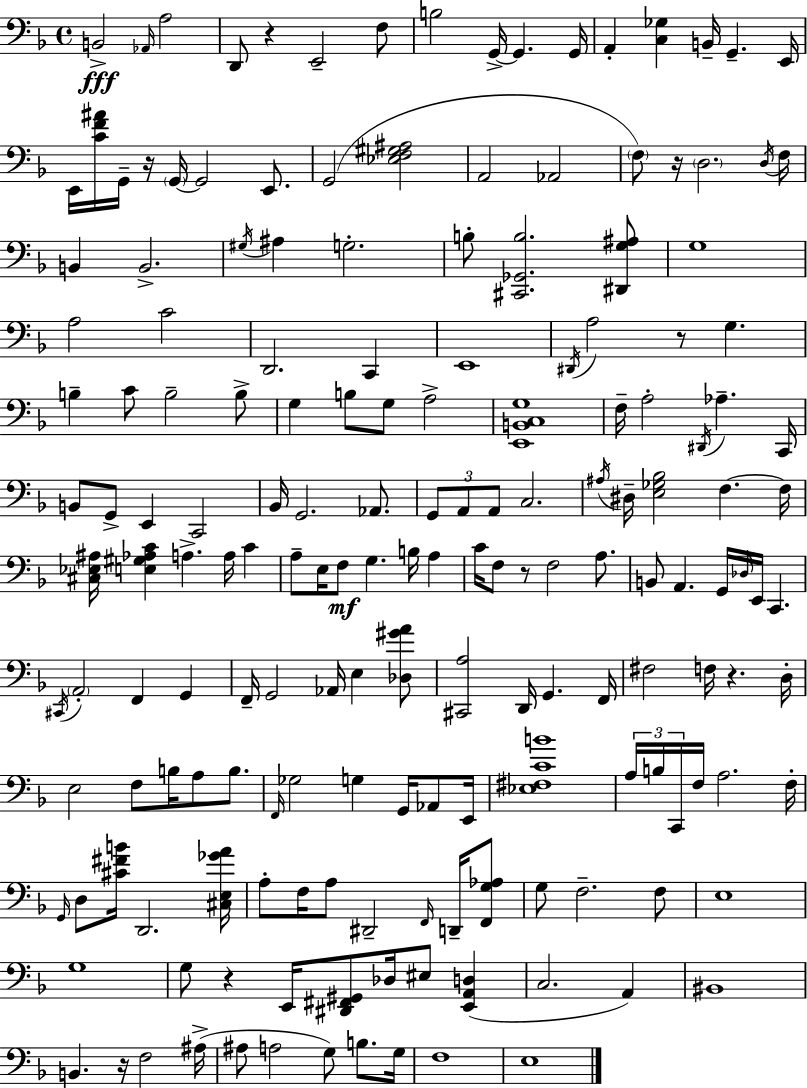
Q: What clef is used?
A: bass